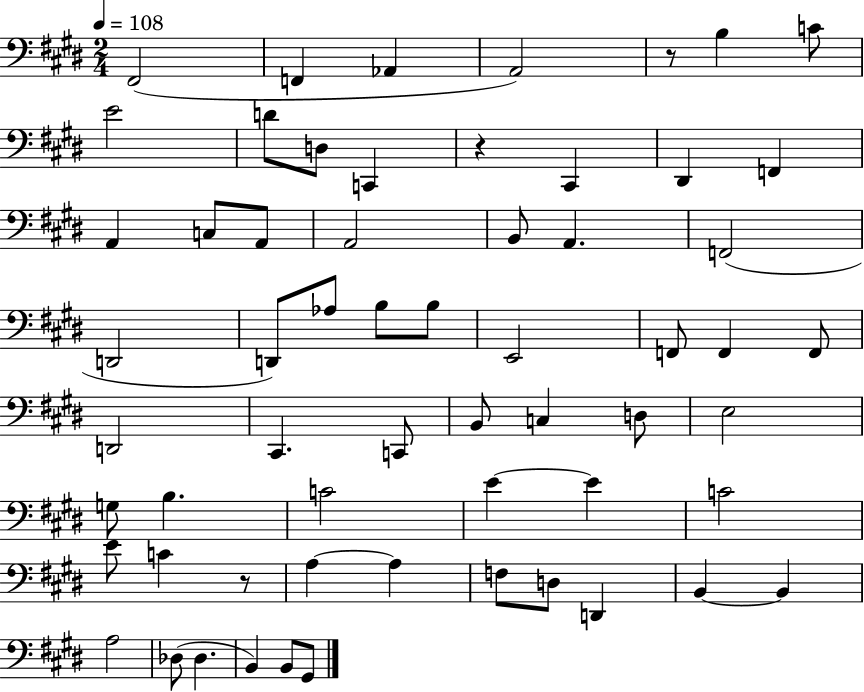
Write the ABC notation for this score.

X:1
T:
M:2/4
L:1/8
Q:1/4=108
K:E clef=bass
(F,,4 | =F,,2 _A,,2 | A,,4) | z B,2 =C |
E4 | =D =D, =C,,2 | z2 C,,2 | D,,2 =F,,2 |
A,,2 =C, A,, | A,,4 | B,, A,,3 | (=F,,4 |
=D,,4 | =D,,) _A, B, B, | E,,4 | =F,, =F,,2 =F,, |
=D,,4 | C,,3 =C,, | B,, =C,2 =D, | E,4 |
=G, B,3 | =C4 | E2- E2 | =C4 |
E =C2 z | A,2- A,2 | =F, =D, =D,,2 | B,,2- B,,2 |
A,4 | (_D, _D,3 | B,,2) B,, G,, |]